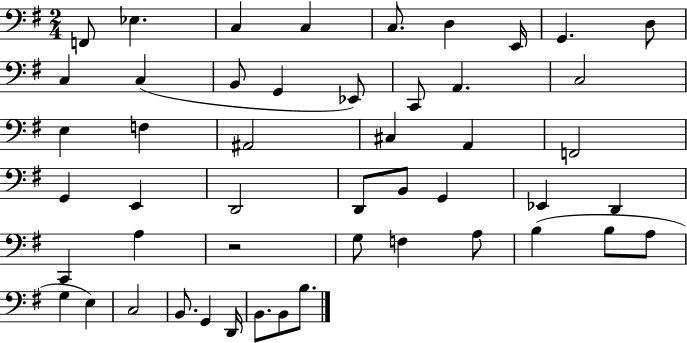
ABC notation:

X:1
T:
M:2/4
L:1/8
K:G clef=bass
=F,, _E,3 | C,2 C,2 | C,3/2 D,2 E,,/2 | G,,3 D, |
C,2 (C,2 | B,, G,,2 _E,,) | C,, A,,3 | C,4 |
E,2 =F,2 | ^A,,4 | ^C,2 A,,2 | =F,,4 |
G,,2 E,,2 | D,,4 | D,, B,, G,,2 | _E,,2 D,,2 |
C,,2 A,2 | z4 | G, =F,2 A, | (B,2 B, A, |
G,2 E,2) | C,4 | B,,3/2 G,,2 D,,/2 | B,,3/2 B,, B,3/2 |]